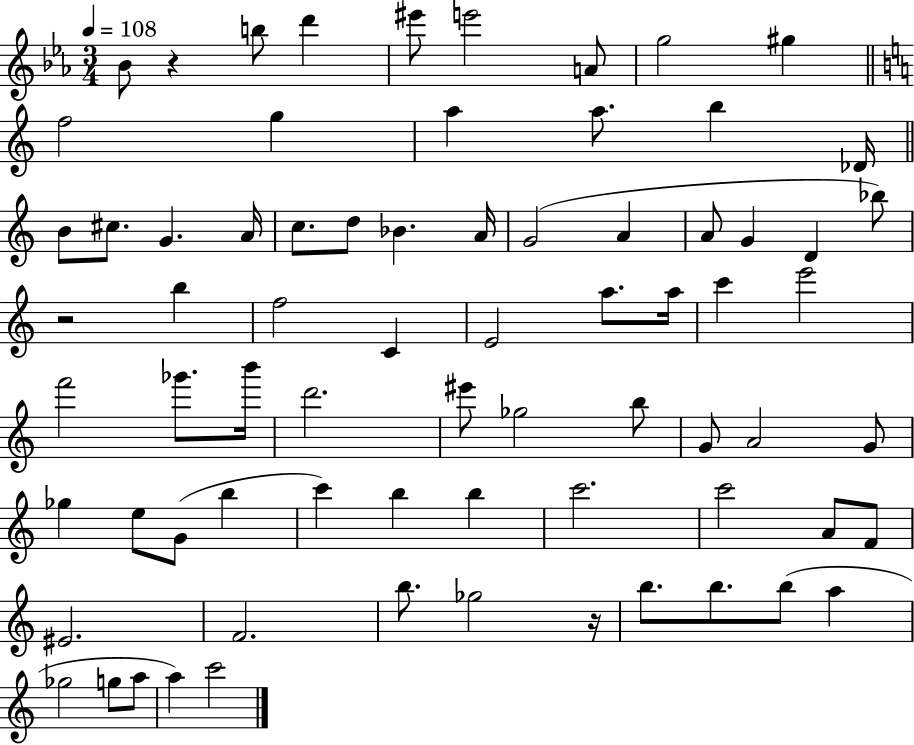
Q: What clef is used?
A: treble